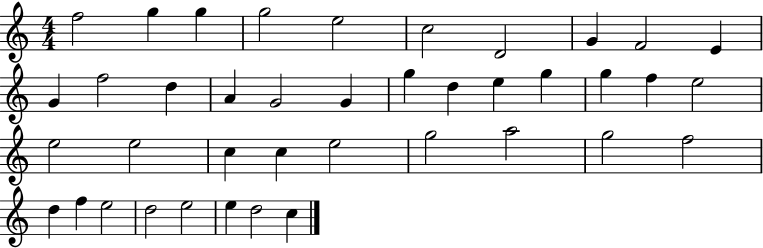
{
  \clef treble
  \numericTimeSignature
  \time 4/4
  \key c \major
  f''2 g''4 g''4 | g''2 e''2 | c''2 d'2 | g'4 f'2 e'4 | \break g'4 f''2 d''4 | a'4 g'2 g'4 | g''4 d''4 e''4 g''4 | g''4 f''4 e''2 | \break e''2 e''2 | c''4 c''4 e''2 | g''2 a''2 | g''2 f''2 | \break d''4 f''4 e''2 | d''2 e''2 | e''4 d''2 c''4 | \bar "|."
}